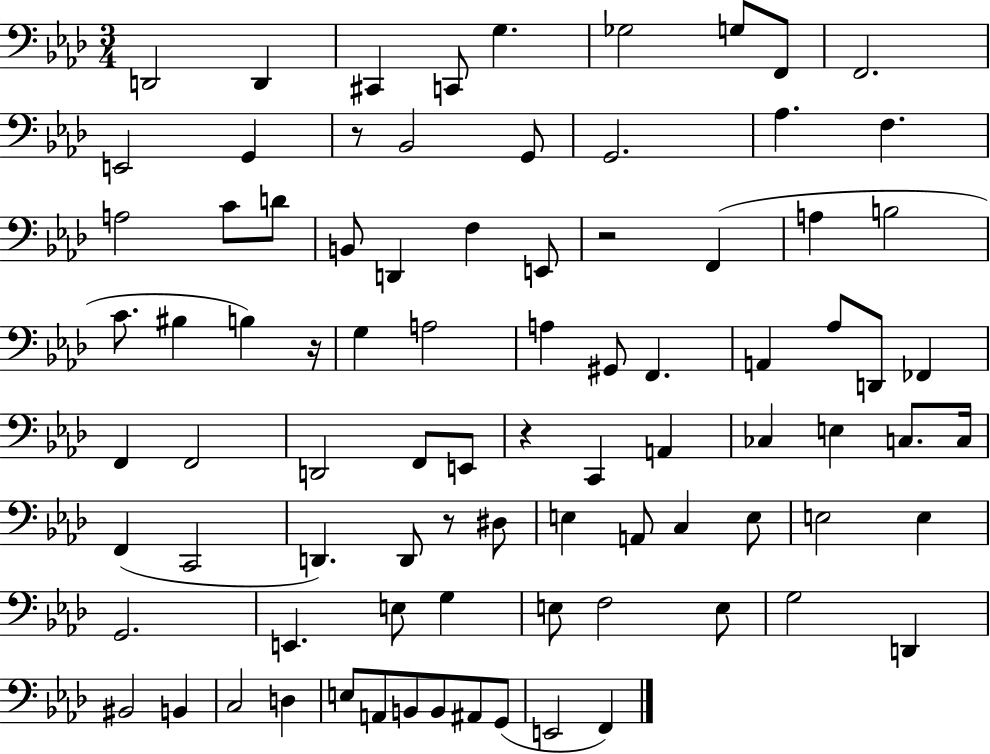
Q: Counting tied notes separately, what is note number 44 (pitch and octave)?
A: C2